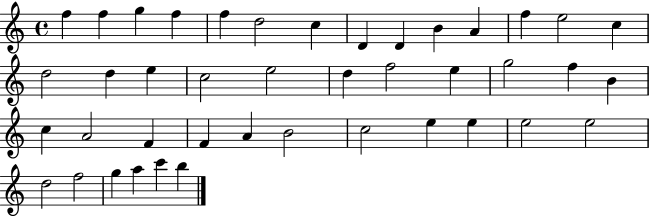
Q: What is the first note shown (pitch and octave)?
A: F5